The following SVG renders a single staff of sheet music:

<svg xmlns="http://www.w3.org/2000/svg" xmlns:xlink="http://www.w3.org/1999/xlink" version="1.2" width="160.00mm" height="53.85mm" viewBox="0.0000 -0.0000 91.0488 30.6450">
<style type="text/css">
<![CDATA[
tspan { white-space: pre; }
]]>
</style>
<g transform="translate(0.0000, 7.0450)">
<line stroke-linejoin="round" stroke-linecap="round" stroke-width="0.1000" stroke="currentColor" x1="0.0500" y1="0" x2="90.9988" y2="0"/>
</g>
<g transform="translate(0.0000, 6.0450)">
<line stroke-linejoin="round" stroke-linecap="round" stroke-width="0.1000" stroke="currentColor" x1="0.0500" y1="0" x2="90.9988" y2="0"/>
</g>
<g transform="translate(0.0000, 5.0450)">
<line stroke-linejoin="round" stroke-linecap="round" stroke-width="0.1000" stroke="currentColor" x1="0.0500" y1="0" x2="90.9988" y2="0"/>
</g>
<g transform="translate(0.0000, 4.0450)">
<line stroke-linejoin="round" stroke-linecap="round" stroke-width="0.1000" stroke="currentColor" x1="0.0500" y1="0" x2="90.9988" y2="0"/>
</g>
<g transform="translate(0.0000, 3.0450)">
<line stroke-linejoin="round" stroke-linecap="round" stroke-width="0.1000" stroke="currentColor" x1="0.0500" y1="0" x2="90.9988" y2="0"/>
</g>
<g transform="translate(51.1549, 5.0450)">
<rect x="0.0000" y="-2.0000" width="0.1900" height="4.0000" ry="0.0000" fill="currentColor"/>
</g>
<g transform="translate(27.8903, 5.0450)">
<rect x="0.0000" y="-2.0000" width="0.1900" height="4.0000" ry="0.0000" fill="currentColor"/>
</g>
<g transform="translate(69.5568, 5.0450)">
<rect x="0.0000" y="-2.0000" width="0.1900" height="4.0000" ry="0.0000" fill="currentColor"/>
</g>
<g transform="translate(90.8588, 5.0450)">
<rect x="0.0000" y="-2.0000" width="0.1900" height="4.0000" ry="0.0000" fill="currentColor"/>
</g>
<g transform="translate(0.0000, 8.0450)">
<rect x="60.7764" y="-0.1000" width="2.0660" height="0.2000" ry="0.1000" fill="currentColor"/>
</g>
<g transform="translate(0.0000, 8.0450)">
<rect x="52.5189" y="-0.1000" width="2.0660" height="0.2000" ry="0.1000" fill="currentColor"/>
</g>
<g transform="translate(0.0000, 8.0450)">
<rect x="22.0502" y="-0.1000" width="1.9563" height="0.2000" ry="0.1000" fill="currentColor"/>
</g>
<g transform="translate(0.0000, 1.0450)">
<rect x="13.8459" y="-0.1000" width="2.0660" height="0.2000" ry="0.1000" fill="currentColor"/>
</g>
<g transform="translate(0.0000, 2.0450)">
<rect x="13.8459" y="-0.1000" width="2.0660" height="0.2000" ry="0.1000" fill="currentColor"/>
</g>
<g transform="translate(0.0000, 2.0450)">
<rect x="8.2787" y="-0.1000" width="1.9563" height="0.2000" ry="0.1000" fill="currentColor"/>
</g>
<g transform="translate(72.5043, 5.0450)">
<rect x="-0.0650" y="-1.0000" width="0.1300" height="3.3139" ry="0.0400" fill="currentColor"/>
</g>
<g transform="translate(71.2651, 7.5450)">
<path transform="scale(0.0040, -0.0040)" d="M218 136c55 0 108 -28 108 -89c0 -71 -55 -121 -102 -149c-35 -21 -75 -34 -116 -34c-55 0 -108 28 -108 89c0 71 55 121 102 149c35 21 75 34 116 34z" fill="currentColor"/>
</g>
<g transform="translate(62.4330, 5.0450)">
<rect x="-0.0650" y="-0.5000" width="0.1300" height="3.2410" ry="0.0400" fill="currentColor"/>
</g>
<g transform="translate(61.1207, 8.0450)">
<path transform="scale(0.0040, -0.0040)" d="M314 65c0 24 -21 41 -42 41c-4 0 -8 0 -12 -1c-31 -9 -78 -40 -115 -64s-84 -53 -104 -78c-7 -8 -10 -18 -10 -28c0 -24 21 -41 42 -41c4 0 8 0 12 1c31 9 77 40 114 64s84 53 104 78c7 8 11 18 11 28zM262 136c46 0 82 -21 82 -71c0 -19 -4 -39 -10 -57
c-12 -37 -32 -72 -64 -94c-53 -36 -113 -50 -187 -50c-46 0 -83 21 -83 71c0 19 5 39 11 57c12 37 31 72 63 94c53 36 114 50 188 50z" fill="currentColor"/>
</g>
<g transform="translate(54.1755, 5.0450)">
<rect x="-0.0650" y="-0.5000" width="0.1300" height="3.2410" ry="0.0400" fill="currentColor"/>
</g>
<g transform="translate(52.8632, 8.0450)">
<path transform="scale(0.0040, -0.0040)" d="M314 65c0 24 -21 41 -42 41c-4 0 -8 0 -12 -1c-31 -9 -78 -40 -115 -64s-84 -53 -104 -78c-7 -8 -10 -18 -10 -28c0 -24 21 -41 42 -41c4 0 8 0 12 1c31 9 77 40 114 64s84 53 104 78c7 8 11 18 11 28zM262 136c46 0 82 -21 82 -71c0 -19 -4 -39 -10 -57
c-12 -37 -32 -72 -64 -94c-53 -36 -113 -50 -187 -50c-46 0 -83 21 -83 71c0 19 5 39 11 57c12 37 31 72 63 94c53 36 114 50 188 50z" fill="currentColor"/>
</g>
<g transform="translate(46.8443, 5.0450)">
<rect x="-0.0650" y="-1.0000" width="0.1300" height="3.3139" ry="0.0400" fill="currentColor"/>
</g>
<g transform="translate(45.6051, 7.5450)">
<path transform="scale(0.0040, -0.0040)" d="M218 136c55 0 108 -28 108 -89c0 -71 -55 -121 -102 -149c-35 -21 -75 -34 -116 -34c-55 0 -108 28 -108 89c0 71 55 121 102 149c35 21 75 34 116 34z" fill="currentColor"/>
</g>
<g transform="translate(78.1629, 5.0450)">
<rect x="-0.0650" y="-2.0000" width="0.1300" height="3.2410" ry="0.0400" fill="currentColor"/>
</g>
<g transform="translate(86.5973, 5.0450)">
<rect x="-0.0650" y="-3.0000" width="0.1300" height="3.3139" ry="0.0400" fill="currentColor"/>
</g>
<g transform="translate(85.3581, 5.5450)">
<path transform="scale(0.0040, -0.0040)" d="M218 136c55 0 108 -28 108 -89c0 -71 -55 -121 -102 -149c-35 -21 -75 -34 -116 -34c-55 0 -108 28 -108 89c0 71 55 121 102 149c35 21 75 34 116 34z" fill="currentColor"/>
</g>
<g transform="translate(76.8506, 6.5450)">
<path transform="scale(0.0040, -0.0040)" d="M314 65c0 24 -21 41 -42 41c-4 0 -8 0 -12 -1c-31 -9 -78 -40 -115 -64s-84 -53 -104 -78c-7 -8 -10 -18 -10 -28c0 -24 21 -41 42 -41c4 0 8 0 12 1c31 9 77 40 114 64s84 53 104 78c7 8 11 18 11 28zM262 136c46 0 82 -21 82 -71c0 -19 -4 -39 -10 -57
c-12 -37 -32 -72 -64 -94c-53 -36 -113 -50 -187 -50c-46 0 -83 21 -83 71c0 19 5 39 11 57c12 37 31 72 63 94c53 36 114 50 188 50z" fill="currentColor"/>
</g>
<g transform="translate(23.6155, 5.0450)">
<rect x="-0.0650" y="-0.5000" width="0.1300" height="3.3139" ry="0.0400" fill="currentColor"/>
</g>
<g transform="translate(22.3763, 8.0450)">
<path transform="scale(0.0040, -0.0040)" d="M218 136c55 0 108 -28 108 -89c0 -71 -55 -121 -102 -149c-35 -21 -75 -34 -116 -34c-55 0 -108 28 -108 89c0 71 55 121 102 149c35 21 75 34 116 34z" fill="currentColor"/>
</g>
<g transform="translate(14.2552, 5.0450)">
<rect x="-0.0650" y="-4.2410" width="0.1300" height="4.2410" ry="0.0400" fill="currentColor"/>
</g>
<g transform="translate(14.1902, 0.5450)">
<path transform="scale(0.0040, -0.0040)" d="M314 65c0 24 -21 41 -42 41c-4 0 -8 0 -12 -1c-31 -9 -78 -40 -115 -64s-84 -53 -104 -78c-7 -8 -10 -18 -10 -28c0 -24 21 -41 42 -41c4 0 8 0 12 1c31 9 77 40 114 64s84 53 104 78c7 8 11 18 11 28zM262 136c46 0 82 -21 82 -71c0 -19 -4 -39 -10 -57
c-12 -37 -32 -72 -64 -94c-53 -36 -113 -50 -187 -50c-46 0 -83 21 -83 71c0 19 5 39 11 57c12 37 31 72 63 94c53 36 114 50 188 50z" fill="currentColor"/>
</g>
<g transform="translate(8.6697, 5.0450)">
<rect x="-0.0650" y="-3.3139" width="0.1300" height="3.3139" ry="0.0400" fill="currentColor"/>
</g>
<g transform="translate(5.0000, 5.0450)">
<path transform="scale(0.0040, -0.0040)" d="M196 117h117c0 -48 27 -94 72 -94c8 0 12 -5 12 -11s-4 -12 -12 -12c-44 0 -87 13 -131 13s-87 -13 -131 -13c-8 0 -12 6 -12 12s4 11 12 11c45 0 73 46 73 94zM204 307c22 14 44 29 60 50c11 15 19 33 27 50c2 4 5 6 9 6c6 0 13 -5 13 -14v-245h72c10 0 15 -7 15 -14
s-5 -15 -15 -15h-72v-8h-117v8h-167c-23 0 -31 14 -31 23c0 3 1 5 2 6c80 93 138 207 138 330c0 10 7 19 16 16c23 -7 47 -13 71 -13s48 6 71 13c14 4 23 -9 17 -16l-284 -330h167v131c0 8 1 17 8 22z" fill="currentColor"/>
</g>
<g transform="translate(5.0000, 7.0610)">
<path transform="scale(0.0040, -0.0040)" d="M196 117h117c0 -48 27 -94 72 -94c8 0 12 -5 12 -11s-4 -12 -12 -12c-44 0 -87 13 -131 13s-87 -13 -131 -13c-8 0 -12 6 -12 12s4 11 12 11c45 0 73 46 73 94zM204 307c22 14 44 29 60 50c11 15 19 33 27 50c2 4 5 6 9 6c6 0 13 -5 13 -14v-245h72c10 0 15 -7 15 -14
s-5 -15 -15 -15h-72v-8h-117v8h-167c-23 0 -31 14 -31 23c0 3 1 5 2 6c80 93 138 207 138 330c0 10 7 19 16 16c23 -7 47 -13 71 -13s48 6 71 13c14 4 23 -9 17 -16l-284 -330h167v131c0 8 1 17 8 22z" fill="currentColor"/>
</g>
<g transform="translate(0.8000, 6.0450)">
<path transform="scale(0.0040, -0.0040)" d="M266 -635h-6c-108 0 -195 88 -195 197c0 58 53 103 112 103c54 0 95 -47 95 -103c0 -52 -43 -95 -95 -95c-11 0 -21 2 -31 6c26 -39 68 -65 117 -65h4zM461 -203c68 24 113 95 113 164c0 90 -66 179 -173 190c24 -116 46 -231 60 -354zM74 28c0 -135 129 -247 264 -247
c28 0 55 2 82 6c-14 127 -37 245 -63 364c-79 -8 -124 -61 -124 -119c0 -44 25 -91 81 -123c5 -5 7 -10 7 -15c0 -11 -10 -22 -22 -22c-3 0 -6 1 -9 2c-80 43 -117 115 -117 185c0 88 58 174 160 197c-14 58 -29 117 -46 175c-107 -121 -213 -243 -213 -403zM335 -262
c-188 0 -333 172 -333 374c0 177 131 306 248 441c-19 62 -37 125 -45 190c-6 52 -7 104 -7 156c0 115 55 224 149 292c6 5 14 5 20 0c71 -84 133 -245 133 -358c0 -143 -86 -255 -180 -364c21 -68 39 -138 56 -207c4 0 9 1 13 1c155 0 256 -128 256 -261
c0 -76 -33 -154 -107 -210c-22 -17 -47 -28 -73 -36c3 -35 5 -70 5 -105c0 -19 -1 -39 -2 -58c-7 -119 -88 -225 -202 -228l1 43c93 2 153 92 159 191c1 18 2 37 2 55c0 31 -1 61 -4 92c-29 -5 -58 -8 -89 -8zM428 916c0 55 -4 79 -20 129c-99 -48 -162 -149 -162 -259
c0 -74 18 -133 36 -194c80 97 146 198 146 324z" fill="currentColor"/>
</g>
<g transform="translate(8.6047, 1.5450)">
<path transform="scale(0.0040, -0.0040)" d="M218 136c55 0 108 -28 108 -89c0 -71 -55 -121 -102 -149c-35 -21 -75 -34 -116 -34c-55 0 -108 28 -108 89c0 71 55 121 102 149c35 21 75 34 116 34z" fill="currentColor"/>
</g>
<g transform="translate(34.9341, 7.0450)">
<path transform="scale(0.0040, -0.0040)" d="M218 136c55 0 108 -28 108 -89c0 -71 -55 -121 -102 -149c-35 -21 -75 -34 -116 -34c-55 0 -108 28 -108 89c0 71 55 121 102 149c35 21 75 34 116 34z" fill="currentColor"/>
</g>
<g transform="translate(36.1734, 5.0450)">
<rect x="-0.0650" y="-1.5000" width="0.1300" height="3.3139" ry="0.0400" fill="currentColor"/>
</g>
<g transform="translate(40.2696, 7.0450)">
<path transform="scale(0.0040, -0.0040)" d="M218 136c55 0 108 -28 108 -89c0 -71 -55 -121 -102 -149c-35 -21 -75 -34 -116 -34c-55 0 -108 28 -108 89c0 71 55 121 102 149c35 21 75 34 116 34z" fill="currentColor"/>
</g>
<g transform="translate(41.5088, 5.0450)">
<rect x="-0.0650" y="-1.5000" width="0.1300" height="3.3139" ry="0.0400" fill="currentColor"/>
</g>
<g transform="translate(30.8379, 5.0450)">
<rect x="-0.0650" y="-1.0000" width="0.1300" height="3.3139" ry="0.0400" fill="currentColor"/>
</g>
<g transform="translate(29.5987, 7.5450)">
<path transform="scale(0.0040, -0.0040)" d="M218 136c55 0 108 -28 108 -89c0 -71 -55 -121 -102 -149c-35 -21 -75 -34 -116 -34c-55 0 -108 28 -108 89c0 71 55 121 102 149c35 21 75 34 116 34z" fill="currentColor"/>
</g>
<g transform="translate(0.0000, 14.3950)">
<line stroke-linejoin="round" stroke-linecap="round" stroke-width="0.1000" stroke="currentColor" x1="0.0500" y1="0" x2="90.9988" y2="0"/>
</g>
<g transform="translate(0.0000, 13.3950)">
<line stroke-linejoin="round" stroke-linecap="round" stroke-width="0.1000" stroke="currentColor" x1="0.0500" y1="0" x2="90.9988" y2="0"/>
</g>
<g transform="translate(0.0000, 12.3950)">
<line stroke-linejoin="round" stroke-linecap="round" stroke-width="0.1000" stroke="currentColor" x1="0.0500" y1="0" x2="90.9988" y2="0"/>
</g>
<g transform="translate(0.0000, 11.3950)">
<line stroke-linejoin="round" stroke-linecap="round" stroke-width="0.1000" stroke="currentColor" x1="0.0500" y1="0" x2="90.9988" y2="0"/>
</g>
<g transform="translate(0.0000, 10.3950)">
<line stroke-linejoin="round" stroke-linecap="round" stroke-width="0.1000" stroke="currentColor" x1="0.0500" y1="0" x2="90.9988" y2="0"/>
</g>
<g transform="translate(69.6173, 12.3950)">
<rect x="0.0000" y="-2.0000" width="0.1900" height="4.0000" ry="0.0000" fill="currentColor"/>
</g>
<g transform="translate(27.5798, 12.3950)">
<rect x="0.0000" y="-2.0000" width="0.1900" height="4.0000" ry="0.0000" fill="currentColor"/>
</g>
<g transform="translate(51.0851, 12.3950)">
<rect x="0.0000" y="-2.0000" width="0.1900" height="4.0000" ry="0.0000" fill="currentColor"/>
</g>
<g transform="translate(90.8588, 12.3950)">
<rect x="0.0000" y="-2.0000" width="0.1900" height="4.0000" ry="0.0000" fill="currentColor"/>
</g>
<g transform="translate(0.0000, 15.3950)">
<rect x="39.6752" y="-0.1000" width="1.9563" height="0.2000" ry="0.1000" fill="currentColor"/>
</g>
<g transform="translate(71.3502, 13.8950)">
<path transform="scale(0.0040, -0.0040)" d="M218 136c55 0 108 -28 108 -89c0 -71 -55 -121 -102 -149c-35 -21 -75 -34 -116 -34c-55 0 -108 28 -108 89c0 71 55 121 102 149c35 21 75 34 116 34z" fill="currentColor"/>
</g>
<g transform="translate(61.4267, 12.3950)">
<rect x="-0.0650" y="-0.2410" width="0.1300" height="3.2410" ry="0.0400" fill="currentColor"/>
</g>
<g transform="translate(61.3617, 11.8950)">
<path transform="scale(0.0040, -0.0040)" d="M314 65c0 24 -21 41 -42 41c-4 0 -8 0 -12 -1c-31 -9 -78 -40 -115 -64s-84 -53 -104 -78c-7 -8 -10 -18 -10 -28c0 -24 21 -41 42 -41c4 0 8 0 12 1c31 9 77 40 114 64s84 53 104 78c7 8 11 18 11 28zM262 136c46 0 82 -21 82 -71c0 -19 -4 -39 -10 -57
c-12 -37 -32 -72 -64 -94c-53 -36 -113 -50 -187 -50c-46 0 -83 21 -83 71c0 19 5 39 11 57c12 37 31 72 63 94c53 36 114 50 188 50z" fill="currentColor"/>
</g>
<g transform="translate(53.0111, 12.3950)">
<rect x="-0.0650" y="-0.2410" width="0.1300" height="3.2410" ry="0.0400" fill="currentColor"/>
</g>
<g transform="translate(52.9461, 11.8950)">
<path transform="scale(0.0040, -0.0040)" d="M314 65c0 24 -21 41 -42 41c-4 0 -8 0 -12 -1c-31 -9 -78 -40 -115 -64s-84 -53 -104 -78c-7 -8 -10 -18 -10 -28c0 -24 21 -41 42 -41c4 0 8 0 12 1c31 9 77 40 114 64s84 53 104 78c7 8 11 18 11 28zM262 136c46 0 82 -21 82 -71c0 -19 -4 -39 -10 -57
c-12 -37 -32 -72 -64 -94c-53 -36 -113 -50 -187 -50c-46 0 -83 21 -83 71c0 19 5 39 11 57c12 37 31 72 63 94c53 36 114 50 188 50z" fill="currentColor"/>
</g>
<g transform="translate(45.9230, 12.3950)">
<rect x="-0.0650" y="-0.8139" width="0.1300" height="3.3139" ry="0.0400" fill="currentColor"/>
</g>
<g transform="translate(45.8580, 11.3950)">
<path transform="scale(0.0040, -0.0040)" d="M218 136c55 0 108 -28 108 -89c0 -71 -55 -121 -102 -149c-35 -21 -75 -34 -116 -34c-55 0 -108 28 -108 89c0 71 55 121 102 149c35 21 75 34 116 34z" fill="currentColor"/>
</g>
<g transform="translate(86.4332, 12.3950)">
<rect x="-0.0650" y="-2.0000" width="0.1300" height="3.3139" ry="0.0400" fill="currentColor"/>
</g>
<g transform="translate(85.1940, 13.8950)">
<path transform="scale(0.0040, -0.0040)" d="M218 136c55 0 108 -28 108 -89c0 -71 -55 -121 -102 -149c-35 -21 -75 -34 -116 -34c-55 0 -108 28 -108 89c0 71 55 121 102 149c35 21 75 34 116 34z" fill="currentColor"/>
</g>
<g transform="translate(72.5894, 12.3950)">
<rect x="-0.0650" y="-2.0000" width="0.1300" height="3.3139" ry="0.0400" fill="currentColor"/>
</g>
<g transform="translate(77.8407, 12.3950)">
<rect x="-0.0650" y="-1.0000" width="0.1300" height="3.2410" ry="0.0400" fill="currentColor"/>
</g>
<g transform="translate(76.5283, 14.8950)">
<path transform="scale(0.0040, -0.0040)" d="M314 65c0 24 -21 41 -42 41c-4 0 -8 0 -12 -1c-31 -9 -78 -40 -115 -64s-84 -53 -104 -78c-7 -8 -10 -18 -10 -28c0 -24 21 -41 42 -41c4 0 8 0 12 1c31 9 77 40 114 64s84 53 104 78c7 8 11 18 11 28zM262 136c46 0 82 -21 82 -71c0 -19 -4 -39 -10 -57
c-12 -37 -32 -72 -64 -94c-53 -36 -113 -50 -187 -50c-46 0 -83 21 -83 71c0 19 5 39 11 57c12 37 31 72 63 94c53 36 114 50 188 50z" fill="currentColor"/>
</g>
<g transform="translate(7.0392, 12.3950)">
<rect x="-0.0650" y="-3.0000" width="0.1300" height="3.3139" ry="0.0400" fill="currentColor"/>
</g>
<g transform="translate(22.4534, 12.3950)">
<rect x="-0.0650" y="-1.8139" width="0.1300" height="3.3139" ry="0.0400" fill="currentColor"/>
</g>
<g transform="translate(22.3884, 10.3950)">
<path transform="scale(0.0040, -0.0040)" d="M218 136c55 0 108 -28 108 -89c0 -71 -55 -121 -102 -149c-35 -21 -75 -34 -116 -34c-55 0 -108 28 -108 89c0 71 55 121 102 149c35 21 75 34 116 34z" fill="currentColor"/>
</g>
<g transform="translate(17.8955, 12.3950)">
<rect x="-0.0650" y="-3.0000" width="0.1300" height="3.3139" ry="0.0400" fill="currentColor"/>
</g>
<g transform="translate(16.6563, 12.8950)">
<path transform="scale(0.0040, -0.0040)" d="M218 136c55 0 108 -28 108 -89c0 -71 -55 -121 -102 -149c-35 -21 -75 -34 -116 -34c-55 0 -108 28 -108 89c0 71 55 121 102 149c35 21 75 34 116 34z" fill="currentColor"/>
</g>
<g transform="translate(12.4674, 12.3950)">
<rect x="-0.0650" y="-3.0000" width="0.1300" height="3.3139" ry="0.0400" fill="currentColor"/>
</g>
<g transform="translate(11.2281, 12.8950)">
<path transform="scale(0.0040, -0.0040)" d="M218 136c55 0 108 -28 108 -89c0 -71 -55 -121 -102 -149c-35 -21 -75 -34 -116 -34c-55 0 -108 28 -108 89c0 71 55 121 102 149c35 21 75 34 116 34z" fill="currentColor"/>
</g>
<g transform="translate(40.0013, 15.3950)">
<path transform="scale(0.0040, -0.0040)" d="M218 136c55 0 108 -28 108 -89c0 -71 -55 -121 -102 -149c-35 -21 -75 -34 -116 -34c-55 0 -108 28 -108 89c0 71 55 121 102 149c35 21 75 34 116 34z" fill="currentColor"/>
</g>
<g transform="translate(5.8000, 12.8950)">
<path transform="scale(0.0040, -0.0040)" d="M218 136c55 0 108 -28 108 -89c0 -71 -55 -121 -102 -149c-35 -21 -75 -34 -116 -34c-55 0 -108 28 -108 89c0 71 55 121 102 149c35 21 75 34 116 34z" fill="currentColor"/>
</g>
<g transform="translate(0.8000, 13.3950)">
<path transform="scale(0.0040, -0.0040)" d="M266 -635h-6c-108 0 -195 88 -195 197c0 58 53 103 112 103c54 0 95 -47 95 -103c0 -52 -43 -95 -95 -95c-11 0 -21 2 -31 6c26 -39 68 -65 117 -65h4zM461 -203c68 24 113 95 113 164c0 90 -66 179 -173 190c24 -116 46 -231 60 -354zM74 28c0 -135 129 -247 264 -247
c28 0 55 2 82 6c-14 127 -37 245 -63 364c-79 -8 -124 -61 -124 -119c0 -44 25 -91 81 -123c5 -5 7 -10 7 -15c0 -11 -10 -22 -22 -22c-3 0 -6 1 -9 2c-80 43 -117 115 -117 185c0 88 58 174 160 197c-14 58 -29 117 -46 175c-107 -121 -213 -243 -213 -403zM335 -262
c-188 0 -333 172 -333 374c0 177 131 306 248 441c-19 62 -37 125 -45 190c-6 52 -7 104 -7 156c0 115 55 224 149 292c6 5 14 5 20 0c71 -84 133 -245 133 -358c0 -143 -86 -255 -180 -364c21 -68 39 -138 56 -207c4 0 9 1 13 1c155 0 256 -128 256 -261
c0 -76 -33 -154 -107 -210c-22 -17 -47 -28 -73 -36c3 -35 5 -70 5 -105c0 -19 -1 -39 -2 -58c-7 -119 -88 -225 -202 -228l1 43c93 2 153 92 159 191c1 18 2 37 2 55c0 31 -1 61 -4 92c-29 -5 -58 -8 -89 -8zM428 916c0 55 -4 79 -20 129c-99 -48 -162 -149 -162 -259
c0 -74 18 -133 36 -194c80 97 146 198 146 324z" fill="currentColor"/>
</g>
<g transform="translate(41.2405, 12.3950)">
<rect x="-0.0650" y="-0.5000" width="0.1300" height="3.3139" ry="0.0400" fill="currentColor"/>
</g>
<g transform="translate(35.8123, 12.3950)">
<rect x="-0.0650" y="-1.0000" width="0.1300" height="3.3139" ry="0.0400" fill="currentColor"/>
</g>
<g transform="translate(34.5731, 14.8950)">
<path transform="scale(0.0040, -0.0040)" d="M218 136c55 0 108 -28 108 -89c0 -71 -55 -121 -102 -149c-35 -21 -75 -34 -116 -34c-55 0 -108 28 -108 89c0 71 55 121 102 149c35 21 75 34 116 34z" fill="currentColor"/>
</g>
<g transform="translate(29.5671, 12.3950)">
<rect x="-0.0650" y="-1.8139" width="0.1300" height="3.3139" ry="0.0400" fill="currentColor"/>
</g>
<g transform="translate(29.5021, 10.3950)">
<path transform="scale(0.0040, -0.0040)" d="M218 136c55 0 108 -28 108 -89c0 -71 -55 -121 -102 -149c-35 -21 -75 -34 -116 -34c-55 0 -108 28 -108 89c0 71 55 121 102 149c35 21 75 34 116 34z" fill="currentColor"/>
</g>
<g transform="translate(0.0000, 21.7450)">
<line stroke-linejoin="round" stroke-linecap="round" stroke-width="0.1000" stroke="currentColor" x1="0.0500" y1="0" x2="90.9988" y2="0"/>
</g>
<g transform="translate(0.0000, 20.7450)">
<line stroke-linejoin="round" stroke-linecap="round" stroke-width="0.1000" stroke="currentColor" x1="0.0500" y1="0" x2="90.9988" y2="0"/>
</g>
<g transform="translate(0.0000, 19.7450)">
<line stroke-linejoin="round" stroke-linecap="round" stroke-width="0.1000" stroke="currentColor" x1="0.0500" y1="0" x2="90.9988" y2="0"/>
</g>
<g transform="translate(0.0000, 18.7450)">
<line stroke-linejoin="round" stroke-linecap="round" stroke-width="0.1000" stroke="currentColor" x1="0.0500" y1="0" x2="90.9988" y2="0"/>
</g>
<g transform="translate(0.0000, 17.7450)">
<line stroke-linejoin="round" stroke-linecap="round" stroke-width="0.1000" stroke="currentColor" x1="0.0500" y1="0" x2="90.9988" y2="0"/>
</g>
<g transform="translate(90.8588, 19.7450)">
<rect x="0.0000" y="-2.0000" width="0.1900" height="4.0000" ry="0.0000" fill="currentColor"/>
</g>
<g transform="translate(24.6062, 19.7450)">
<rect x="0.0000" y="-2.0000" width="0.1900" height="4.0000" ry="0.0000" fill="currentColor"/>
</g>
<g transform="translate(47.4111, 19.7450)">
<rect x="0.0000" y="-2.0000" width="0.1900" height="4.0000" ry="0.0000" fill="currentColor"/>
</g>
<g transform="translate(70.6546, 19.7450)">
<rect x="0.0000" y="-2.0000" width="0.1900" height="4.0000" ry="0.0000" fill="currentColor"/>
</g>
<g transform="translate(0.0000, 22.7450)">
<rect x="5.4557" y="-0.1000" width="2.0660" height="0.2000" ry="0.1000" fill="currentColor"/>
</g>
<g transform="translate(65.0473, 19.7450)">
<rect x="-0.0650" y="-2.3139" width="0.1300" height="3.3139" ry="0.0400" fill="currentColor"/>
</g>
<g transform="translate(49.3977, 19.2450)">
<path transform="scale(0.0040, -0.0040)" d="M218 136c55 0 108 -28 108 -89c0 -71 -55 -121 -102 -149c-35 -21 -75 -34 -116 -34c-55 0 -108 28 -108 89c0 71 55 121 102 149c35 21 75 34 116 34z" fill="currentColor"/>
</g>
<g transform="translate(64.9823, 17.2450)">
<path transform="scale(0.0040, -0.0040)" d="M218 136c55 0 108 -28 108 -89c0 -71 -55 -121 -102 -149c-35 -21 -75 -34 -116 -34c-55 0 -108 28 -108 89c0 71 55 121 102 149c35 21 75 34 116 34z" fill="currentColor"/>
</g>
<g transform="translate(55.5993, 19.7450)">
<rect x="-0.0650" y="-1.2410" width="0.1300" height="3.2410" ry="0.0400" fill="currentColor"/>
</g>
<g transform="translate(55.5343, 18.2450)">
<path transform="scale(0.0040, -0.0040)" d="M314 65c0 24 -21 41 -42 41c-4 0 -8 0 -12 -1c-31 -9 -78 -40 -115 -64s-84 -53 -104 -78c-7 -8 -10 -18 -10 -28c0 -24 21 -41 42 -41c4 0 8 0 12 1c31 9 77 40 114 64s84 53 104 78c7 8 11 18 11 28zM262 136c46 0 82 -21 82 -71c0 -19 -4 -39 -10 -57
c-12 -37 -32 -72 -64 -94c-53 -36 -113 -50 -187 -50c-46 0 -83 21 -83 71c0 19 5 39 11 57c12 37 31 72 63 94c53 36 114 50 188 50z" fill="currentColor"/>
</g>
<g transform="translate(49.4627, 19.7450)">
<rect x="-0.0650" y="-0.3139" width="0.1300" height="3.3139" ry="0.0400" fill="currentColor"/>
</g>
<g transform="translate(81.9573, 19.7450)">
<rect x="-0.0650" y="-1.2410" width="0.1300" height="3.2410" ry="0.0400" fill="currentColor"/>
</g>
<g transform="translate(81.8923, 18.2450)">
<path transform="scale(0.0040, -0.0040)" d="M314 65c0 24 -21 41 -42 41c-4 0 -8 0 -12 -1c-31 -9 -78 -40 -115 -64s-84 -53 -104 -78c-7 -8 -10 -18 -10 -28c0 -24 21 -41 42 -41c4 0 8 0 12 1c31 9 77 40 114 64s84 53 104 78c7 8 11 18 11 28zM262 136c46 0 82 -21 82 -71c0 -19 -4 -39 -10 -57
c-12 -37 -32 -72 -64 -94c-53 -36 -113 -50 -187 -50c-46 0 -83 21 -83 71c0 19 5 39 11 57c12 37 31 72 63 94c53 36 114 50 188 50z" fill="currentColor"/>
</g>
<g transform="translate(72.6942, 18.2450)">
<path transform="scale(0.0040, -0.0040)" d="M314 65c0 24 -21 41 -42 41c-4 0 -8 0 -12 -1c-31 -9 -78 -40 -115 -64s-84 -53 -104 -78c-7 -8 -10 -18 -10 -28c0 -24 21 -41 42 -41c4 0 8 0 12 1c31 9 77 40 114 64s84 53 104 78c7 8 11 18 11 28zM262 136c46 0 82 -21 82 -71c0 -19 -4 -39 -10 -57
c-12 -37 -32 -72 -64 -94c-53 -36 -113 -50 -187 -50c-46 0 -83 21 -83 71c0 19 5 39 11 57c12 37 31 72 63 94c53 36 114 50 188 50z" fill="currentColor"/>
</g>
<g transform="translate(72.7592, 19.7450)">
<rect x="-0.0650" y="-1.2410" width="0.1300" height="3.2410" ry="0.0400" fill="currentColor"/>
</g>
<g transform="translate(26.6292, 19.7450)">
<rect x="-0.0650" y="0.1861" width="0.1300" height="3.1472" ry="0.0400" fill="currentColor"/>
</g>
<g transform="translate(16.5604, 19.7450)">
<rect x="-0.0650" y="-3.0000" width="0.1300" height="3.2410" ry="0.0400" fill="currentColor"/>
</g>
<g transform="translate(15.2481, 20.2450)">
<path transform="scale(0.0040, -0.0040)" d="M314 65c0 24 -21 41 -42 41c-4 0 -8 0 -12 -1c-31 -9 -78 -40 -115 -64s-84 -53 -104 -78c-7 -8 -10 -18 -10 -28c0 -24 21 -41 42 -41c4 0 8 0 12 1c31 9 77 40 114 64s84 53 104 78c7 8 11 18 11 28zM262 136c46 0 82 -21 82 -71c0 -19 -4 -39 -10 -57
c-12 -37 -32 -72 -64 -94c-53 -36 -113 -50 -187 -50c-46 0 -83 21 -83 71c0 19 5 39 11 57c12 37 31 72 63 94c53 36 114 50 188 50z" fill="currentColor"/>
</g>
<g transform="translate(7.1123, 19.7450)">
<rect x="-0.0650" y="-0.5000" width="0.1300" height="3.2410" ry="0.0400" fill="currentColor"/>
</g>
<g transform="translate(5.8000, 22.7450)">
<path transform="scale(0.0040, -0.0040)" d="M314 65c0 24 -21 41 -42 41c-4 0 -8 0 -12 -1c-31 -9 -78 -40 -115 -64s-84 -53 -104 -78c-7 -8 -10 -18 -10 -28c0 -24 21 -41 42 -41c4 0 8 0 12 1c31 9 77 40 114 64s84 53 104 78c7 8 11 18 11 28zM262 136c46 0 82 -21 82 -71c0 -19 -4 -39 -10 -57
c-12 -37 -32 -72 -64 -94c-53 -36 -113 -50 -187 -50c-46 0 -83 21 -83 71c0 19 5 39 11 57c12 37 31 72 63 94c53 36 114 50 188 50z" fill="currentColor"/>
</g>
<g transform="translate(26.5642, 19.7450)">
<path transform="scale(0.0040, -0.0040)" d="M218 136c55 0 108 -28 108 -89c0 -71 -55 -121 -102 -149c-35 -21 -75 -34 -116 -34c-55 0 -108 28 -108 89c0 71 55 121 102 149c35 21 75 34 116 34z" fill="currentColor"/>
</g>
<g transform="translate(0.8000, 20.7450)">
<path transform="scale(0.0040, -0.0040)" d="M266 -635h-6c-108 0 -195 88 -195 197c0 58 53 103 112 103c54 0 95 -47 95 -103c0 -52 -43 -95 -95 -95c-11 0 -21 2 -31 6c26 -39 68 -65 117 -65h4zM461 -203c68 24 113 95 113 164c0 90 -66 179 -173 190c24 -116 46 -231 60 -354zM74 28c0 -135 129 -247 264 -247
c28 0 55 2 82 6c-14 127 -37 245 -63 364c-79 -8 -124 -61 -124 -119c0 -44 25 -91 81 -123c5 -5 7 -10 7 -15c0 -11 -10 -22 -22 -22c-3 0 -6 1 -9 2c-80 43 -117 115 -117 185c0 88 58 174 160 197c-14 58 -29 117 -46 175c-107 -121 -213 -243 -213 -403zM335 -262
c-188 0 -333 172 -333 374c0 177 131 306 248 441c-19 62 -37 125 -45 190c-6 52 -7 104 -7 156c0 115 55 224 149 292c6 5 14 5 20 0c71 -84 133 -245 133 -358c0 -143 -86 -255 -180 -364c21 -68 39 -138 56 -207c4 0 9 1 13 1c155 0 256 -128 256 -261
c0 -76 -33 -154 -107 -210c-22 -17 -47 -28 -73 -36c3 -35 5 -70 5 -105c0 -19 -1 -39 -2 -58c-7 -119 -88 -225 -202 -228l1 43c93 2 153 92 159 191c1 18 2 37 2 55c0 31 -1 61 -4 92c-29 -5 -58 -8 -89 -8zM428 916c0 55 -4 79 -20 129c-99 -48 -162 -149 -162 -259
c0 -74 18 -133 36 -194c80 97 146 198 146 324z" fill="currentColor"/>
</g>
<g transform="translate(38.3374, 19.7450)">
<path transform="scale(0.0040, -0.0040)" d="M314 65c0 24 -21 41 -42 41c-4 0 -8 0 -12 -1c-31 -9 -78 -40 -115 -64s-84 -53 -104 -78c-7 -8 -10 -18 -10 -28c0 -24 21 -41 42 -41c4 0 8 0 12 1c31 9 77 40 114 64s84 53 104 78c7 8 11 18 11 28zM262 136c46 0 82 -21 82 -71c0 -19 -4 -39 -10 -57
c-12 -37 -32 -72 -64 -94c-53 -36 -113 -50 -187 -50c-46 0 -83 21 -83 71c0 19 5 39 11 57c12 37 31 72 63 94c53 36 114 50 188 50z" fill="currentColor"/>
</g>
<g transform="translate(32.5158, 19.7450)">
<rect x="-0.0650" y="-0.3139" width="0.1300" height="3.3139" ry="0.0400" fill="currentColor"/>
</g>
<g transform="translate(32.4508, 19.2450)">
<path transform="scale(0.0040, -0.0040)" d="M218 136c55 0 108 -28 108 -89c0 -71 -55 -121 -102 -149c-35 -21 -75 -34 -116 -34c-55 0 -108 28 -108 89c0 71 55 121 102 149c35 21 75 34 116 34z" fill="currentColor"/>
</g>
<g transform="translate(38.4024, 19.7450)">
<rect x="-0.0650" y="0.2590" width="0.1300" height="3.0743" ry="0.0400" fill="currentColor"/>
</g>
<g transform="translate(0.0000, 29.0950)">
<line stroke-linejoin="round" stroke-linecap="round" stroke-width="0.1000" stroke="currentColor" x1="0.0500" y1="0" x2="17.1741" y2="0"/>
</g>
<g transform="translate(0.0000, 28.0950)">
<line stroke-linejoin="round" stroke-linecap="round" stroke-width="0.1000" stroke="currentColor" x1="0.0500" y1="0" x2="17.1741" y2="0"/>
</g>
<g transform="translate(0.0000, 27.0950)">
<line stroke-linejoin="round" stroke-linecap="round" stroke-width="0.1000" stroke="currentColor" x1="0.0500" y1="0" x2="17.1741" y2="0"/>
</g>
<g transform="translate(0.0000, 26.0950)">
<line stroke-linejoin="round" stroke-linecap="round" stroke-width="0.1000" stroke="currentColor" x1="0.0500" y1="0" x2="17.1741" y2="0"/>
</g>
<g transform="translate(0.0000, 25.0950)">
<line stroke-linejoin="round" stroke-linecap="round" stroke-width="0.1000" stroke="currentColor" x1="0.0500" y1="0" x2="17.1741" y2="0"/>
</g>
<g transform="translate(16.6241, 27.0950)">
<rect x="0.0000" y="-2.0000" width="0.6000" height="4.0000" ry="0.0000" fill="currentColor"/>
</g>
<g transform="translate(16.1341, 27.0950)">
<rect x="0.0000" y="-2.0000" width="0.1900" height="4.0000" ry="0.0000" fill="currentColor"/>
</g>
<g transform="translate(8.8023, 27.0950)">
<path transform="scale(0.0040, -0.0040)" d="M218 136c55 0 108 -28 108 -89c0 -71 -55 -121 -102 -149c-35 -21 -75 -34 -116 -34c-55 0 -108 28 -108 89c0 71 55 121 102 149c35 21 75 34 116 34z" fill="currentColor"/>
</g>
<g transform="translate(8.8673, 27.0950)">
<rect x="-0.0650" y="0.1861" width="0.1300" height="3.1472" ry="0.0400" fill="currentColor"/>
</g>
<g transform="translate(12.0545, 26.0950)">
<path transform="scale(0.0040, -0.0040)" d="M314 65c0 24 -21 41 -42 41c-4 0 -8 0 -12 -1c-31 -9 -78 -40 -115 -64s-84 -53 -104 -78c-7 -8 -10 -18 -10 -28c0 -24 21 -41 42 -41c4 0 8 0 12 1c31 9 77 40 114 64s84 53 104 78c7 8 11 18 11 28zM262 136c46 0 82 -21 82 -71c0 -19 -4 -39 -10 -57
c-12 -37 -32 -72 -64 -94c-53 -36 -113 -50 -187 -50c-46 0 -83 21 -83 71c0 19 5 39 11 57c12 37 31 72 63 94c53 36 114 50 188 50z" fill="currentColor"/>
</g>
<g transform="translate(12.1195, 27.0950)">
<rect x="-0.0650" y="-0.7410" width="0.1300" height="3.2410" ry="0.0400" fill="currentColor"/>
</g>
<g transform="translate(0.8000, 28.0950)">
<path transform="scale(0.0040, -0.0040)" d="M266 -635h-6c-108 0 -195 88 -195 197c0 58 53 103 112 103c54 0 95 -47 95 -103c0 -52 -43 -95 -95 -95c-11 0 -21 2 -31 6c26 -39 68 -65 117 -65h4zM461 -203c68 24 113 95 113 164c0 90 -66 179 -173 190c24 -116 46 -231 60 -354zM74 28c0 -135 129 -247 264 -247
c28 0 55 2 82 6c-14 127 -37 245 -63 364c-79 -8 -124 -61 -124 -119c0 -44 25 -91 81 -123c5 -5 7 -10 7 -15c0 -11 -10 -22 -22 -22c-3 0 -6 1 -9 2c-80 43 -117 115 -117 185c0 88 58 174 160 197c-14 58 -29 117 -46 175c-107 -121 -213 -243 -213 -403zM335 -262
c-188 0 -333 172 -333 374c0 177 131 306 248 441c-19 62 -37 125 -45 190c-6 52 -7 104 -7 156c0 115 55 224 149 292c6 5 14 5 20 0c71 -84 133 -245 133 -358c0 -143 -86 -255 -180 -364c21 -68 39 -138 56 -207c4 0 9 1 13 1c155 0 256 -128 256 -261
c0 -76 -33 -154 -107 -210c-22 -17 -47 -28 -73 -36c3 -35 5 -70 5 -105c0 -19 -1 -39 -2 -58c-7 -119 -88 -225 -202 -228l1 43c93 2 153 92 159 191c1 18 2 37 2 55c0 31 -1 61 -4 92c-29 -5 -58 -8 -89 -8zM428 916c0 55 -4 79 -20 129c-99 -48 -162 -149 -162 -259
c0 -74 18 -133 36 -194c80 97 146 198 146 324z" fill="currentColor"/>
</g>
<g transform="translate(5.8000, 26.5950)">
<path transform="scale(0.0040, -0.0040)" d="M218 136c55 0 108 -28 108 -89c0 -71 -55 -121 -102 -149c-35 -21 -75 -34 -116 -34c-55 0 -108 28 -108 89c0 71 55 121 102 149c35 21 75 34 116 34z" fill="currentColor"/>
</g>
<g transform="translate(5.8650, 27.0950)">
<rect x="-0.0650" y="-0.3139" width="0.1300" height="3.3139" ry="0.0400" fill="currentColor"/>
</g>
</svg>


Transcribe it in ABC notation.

X:1
T:
M:4/4
L:1/8
K:C
b2 d'4 C2 | D2 E2 E2 D2 | C4 C4 | D2 F4 A2 |
A2 A2 A2 f2 | f2 D2 C2 d2 | c4 c4 | F2 D4 F2 |
C4 A4 | B2 c2 B4 | c2 e4 g2 | e4 e4 |
c2 B2 d4 |]